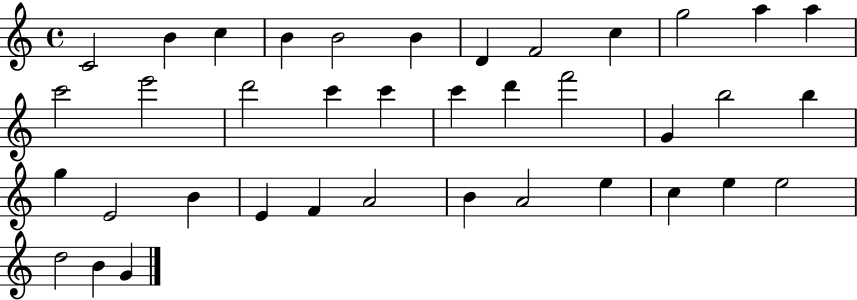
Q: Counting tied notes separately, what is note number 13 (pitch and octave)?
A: C6